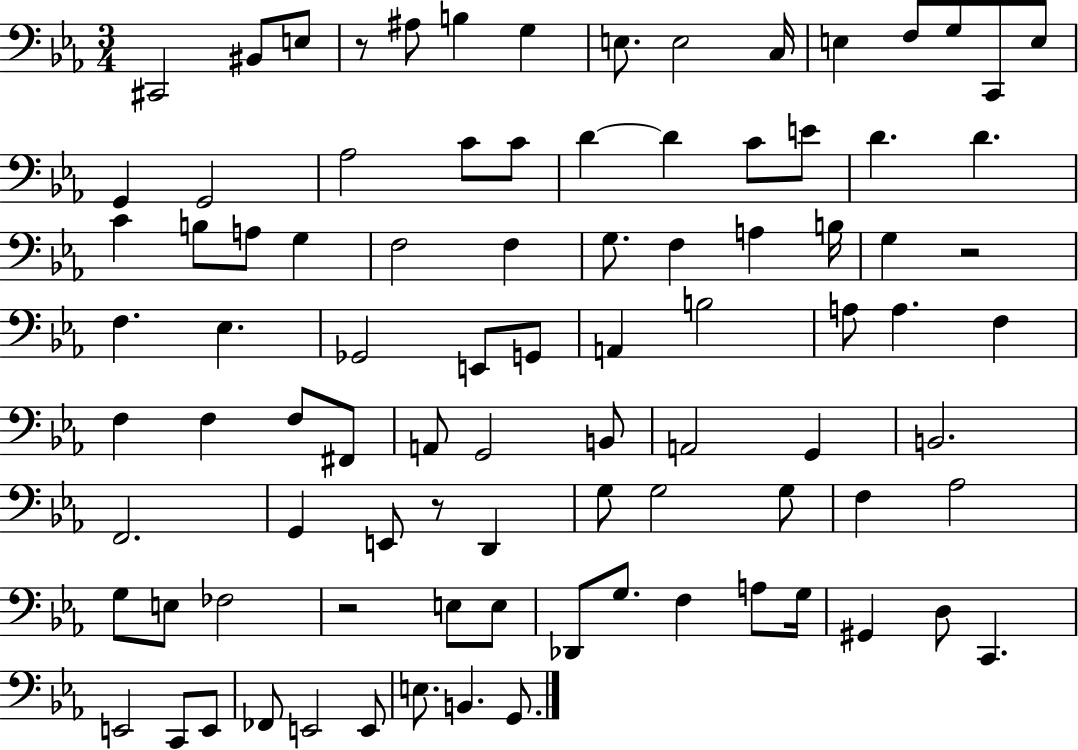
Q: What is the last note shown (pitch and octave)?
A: G2